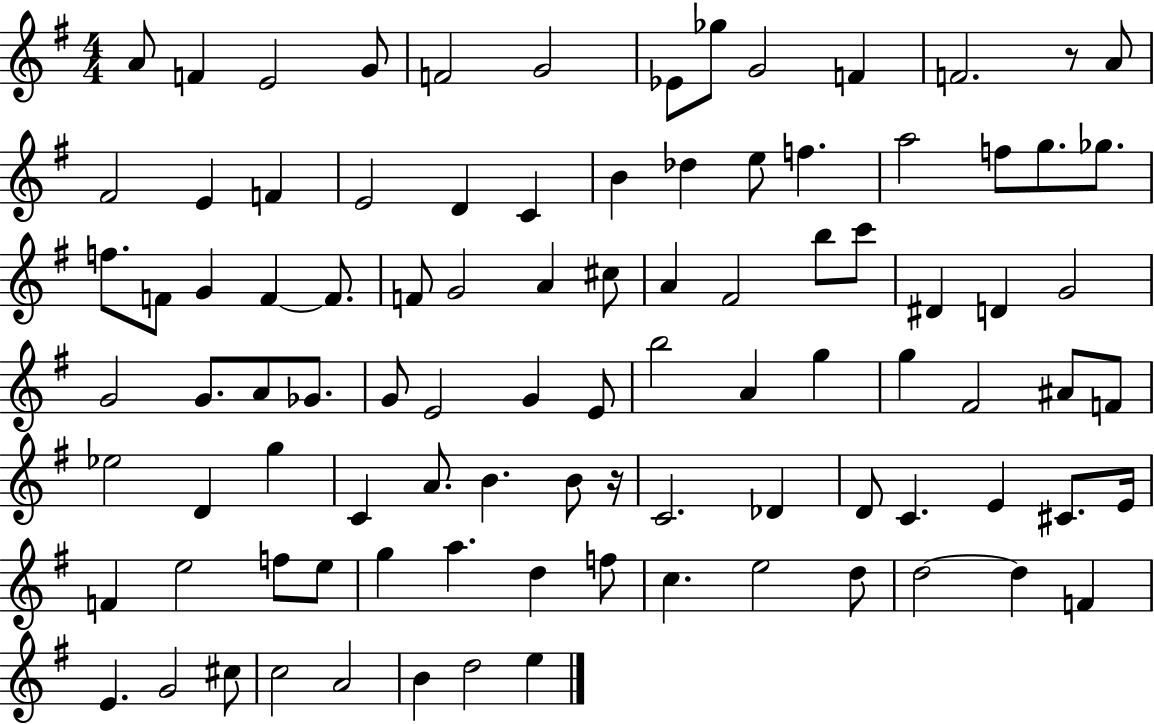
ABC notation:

X:1
T:
M:4/4
L:1/8
K:G
A =F2 E4 G | =F4 G4 | _E _g =G4 =F2 | =F6 z A |
F4 E2 =F2 | E4 D2 C2 | B2 _d2 e =f3 | a4 =f g3/2 _g3/2 |
=f3/2 =F G2 =F2- =F3/2 | =F G4 A2 ^c | A2 F4 b c' | ^D2 =D2 G4 |
G4 G3/2 A _G3/2 | G E4 G2 E | b4 A2 g2 | g2 F4 ^A =F |
_e4 D2 g2 | C2 A3/2 B3 B z/2 | C6 _D2 | D C3 E2 ^C3/2 E/2 |
=F2 e4 =f e | g2 a3 d2 =f | c3 e4 d | d4- d2 =F2 |
E3 G4 ^c | c4 A4 | B2 d4 e2 |]